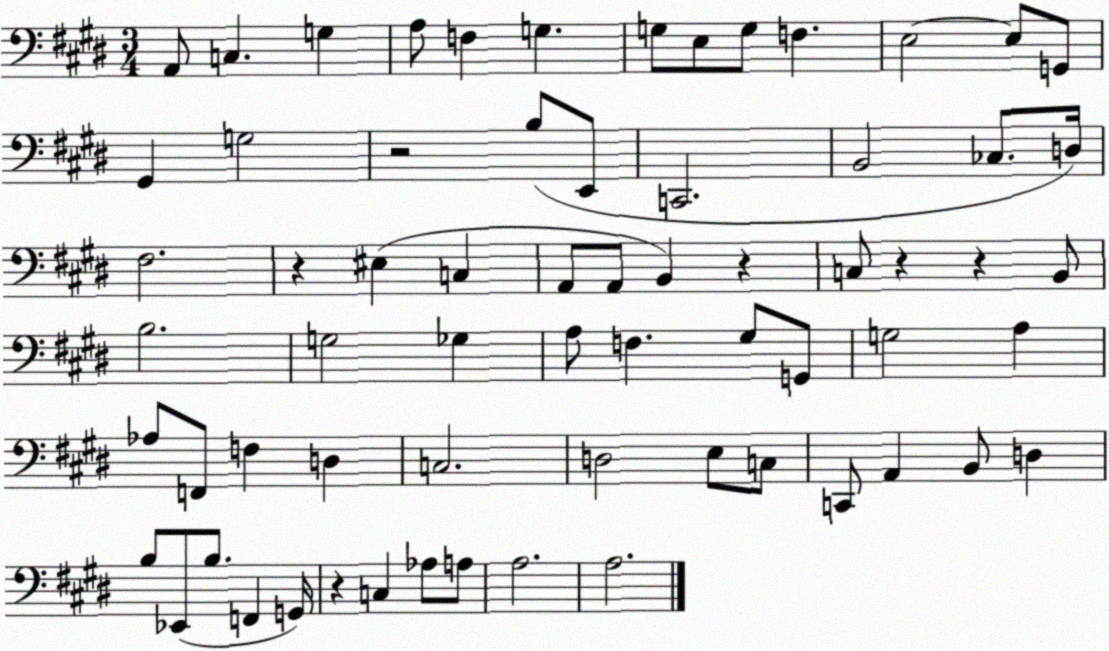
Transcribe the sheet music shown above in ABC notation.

X:1
T:
M:3/4
L:1/8
K:E clef=bass
A,, =C,3 =G,2 | A, =F,2 =G,3 | =G, E, =G, =F,3 | E,4- E, =G,, |
G,,2 =G,4 | z4 (B, E,, | =C,,6 | B,,4 _C,3/2 =D,/2) |
F,6 | z2 (^E,2 =C,2 | A,, A,, B,,2) z2 | =C, z2 z2 B,, |
B,6 | =G,4 _G,2 | A, =F,3 G, =G,, | =G,4 A,2 |
_A, =F,, =F,2 =D,2 | =C,6 | =D,4 E, =C, | =C,, A,,2 B,, =D,2 |
B, (_E,, B,3/2 =F,,2 =G,,/2) | z2 =C,2 _A, =A, | A,6 | A,6 |]